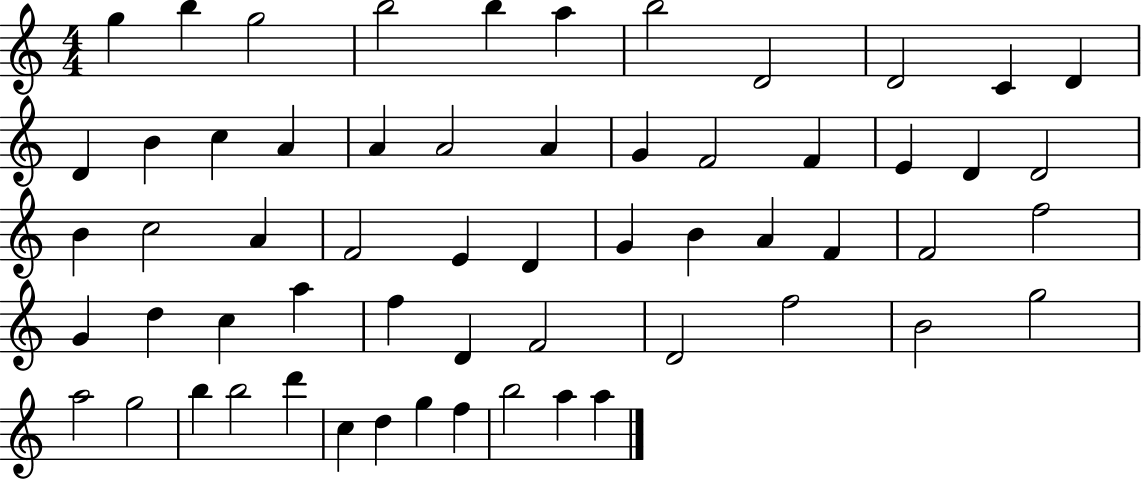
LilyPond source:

{
  \clef treble
  \numericTimeSignature
  \time 4/4
  \key c \major
  g''4 b''4 g''2 | b''2 b''4 a''4 | b''2 d'2 | d'2 c'4 d'4 | \break d'4 b'4 c''4 a'4 | a'4 a'2 a'4 | g'4 f'2 f'4 | e'4 d'4 d'2 | \break b'4 c''2 a'4 | f'2 e'4 d'4 | g'4 b'4 a'4 f'4 | f'2 f''2 | \break g'4 d''4 c''4 a''4 | f''4 d'4 f'2 | d'2 f''2 | b'2 g''2 | \break a''2 g''2 | b''4 b''2 d'''4 | c''4 d''4 g''4 f''4 | b''2 a''4 a''4 | \break \bar "|."
}